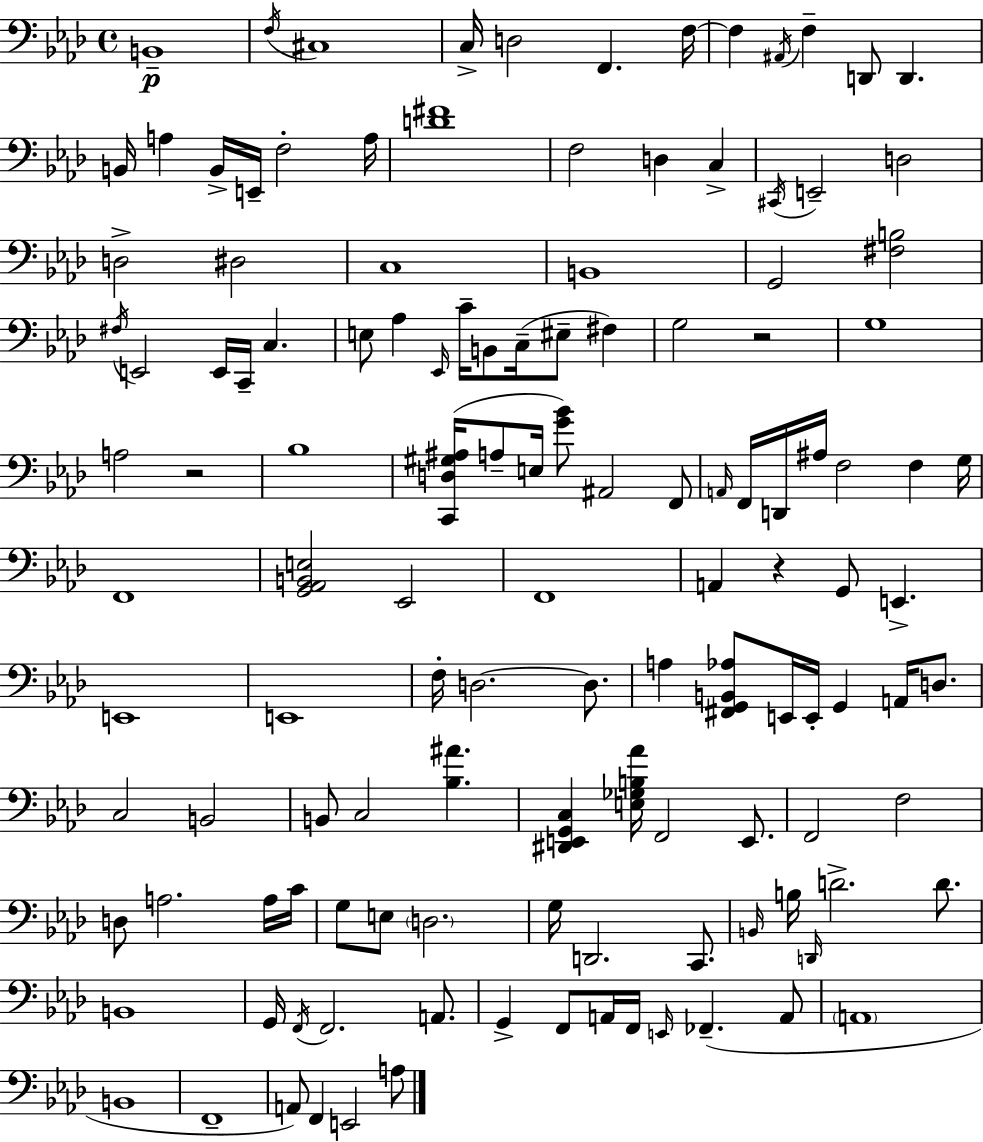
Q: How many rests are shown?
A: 3